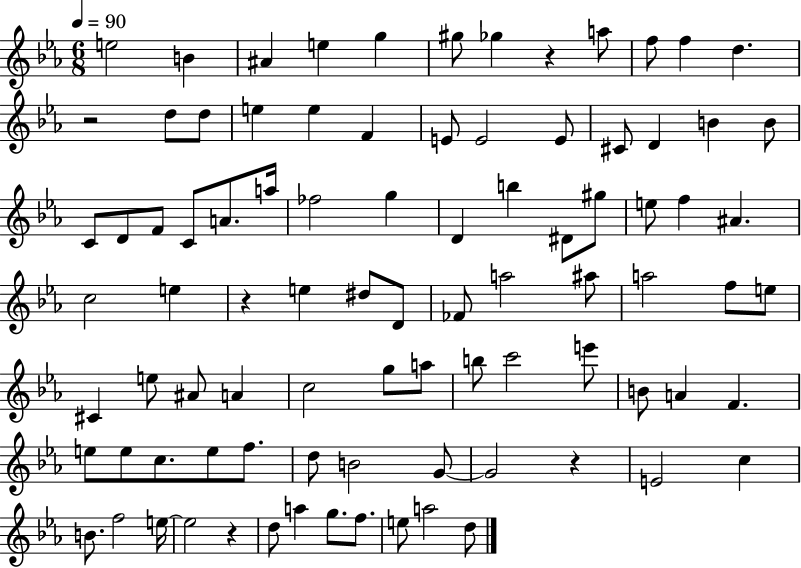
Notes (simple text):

E5/h B4/q A#4/q E5/q G5/q G#5/e Gb5/q R/q A5/e F5/e F5/q D5/q. R/h D5/e D5/e E5/q E5/q F4/q E4/e E4/h E4/e C#4/e D4/q B4/q B4/e C4/e D4/e F4/e C4/e A4/e. A5/s Fb5/h G5/q D4/q B5/q D#4/e G#5/e E5/e F5/q A#4/q. C5/h E5/q R/q E5/q D#5/e D4/e Fb4/e A5/h A#5/e A5/h F5/e E5/e C#4/q E5/e A#4/e A4/q C5/h G5/e A5/e B5/e C6/h E6/e B4/e A4/q F4/q. E5/e E5/e C5/e. E5/e F5/e. D5/e B4/h G4/e G4/h R/q E4/h C5/q B4/e. F5/h E5/s E5/h R/q D5/e A5/q G5/e. F5/e. E5/e A5/h D5/e